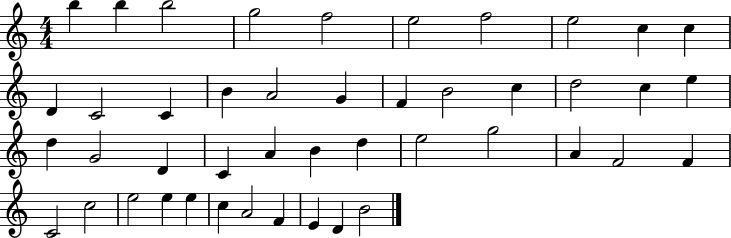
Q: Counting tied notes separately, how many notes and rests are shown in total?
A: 45